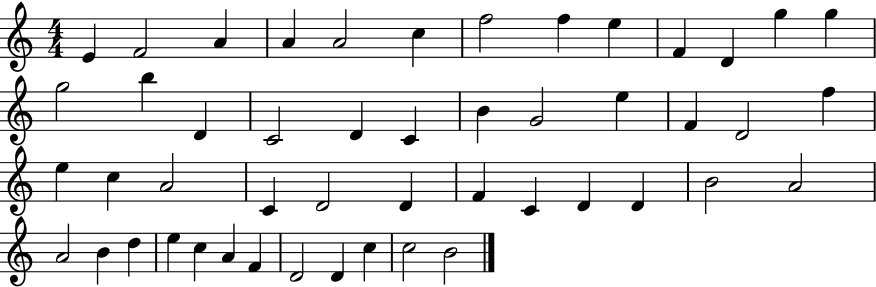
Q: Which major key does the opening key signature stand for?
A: C major